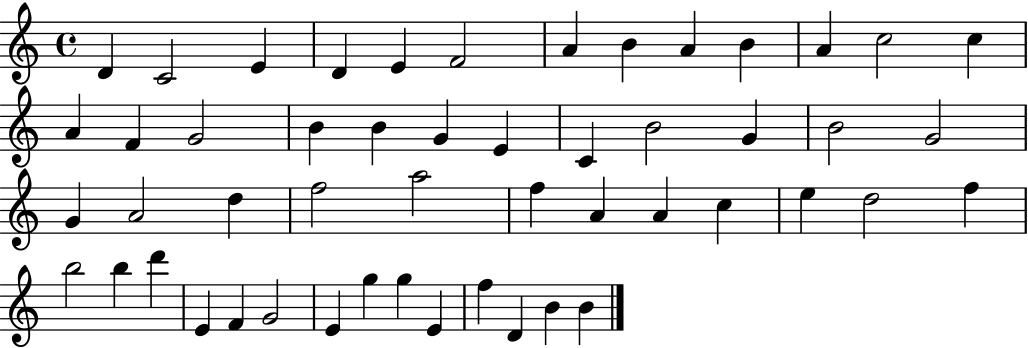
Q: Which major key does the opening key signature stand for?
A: C major